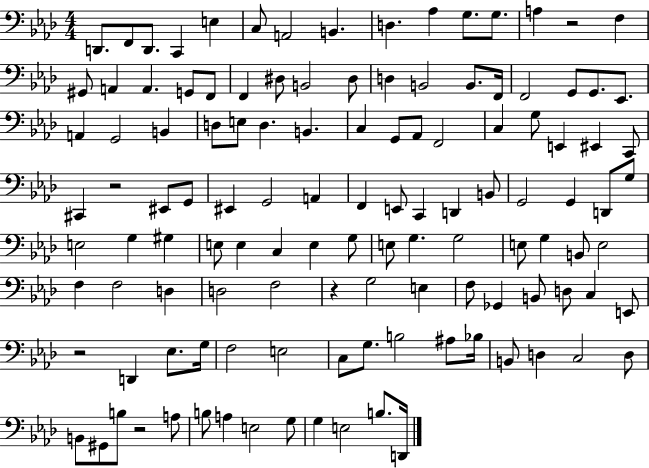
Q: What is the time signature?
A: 4/4